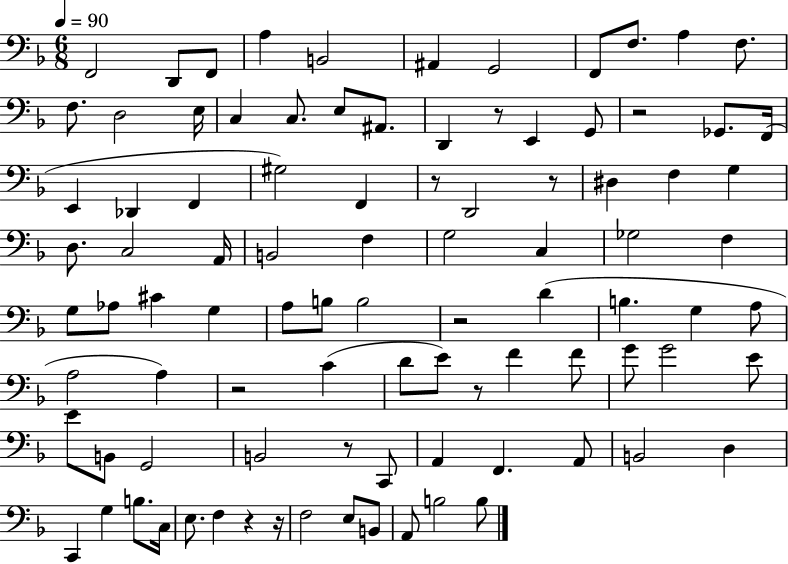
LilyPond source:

{
  \clef bass
  \numericTimeSignature
  \time 6/8
  \key f \major
  \tempo 4 = 90
  f,2 d,8 f,8 | a4 b,2 | ais,4 g,2 | f,8 f8. a4 f8. | \break f8. d2 e16 | c4 c8. e8 ais,8. | d,4 r8 e,4 g,8 | r2 ges,8. f,16( | \break e,4 des,4 f,4 | gis2) f,4 | r8 d,2 r8 | dis4 f4 g4 | \break d8. c2 a,16 | b,2 f4 | g2 c4 | ges2 f4 | \break g8 aes8 cis'4 g4 | a8 b8 b2 | r2 d'4( | b4. g4 a8 | \break a2 a4) | r2 c'4( | d'8 e'8) r8 f'4 f'8 | g'8 g'2 e'8 | \break e'8 b,8 g,2 | b,2 r8 c,8 | a,4 f,4. a,8 | b,2 d4 | \break c,4 g4 b8. c16 | e8. f4 r4 r16 | f2 e8 b,8 | a,8 b2 b8 | \break \bar "|."
}